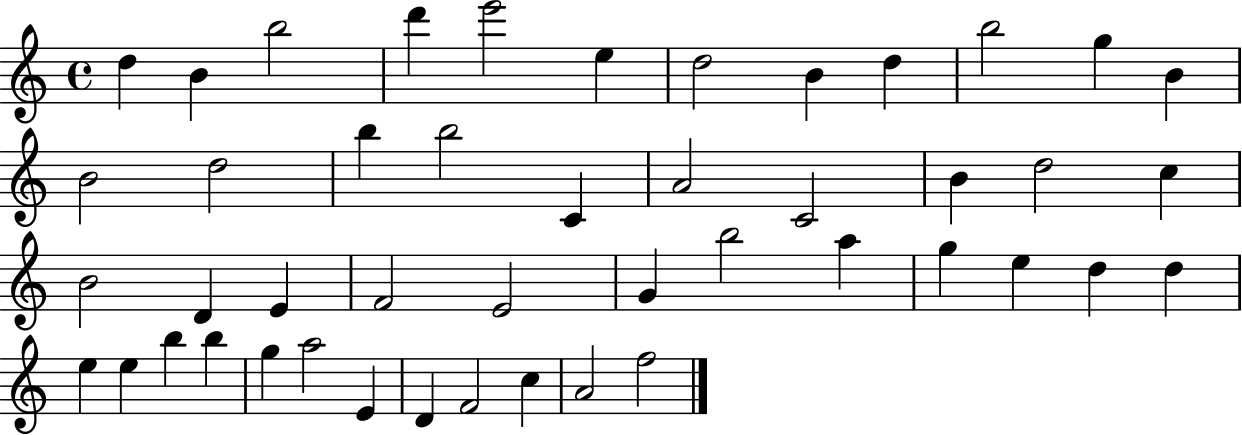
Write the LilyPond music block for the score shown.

{
  \clef treble
  \time 4/4
  \defaultTimeSignature
  \key c \major
  d''4 b'4 b''2 | d'''4 e'''2 e''4 | d''2 b'4 d''4 | b''2 g''4 b'4 | \break b'2 d''2 | b''4 b''2 c'4 | a'2 c'2 | b'4 d''2 c''4 | \break b'2 d'4 e'4 | f'2 e'2 | g'4 b''2 a''4 | g''4 e''4 d''4 d''4 | \break e''4 e''4 b''4 b''4 | g''4 a''2 e'4 | d'4 f'2 c''4 | a'2 f''2 | \break \bar "|."
}